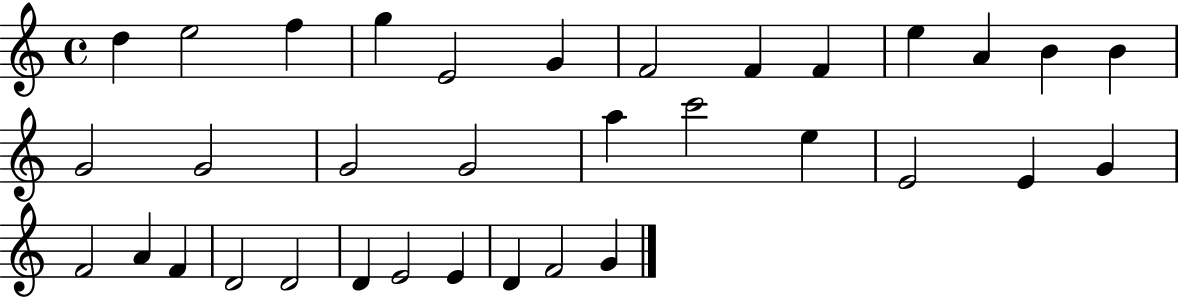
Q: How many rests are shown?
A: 0